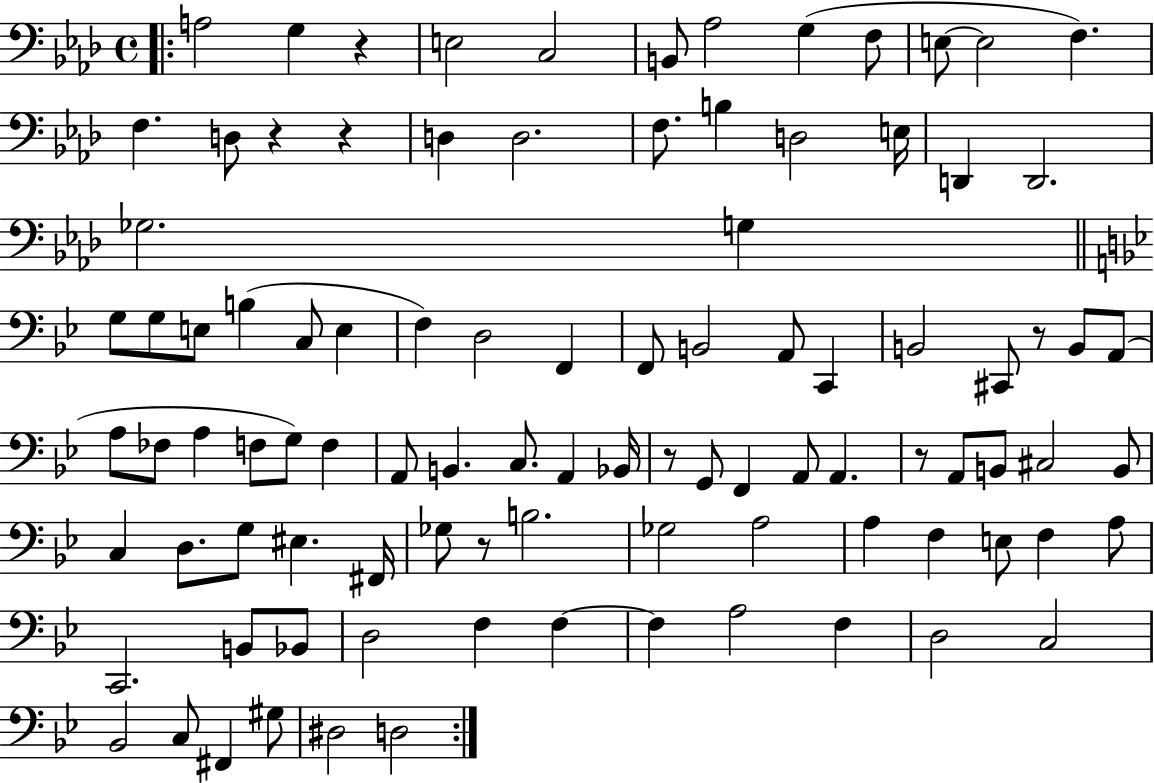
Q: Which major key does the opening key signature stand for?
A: Ab major